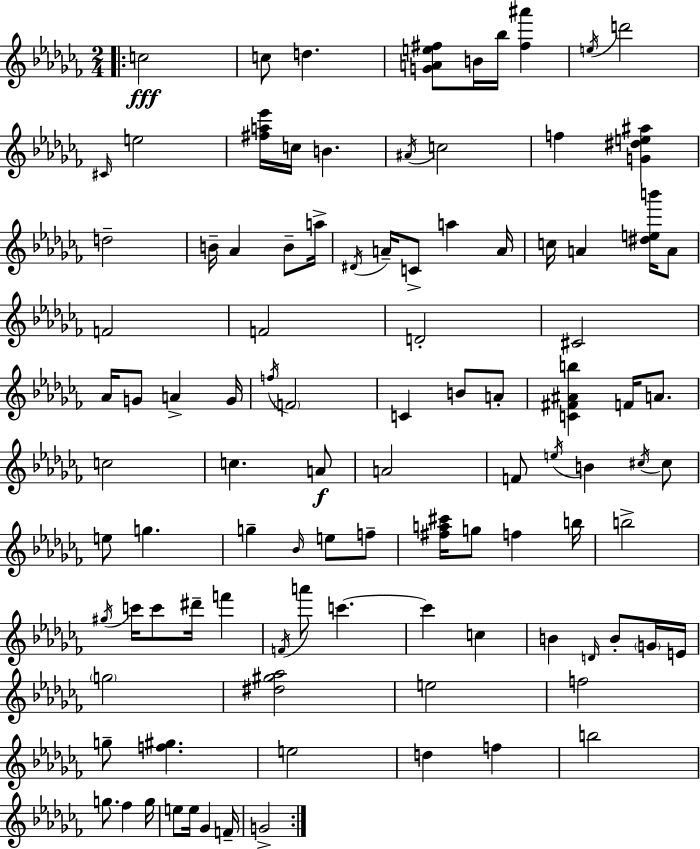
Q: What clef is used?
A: treble